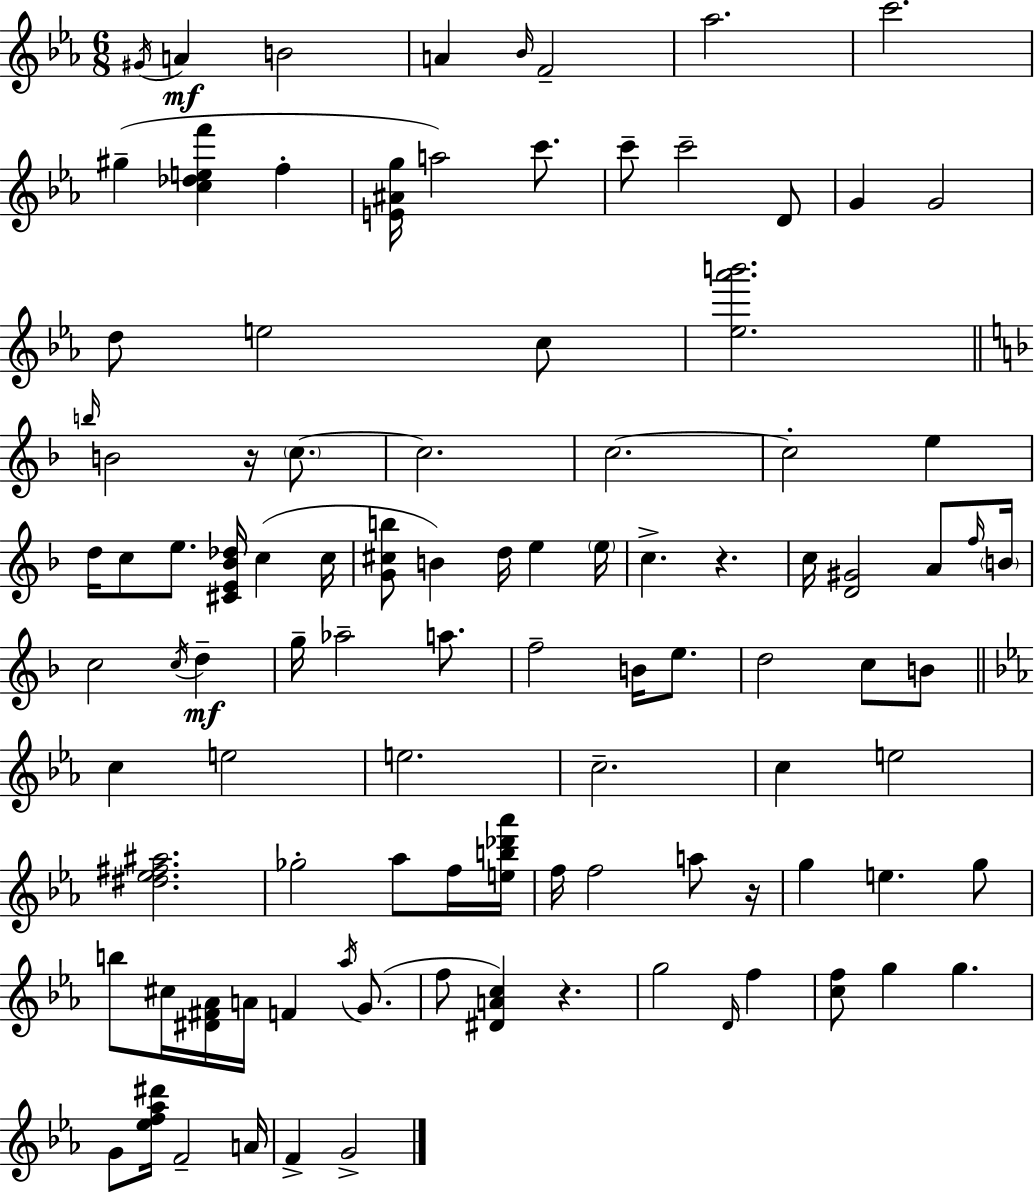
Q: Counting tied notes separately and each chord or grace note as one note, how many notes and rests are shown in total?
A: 101